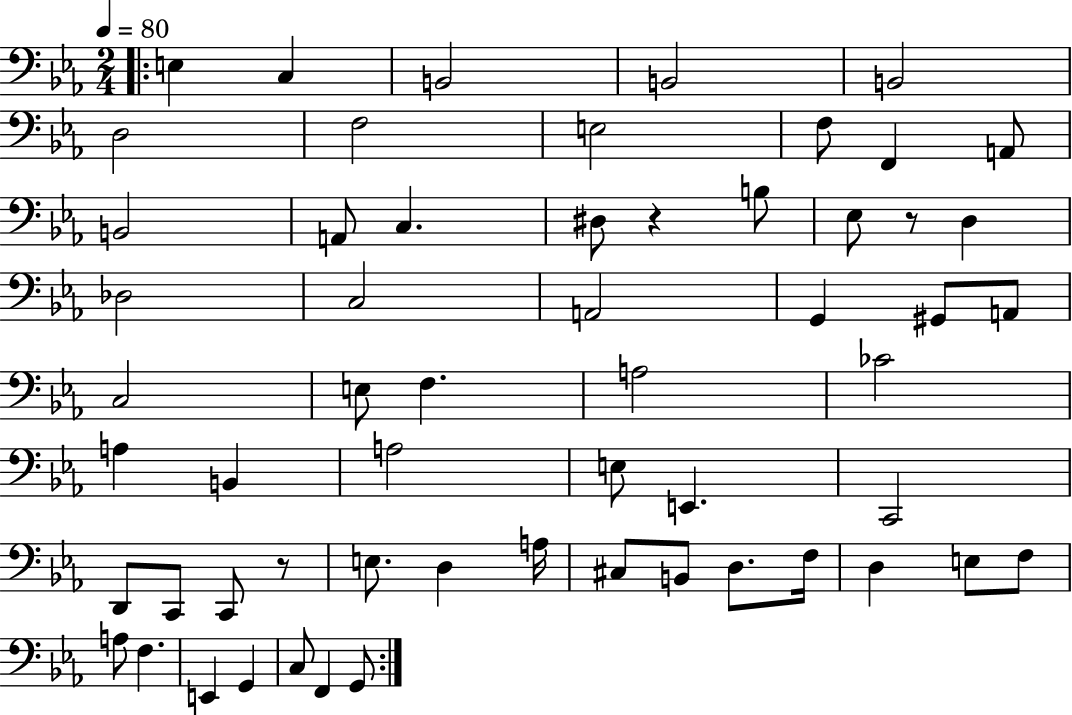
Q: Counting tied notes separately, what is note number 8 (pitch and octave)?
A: E3